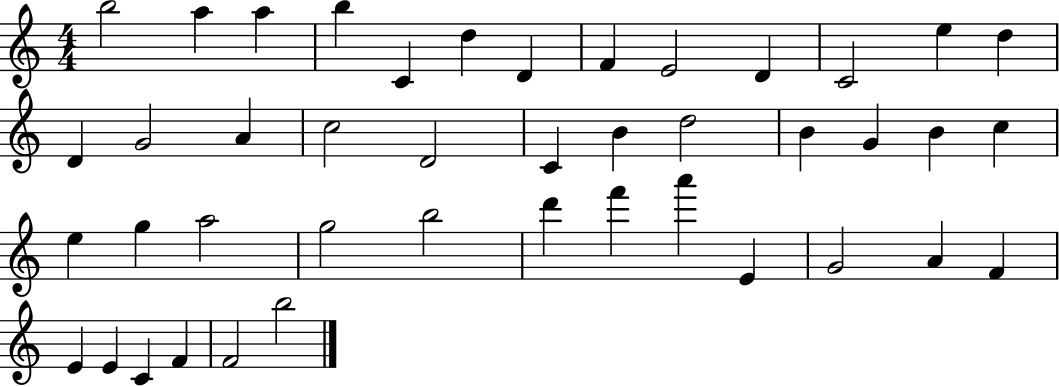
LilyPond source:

{
  \clef treble
  \numericTimeSignature
  \time 4/4
  \key c \major
  b''2 a''4 a''4 | b''4 c'4 d''4 d'4 | f'4 e'2 d'4 | c'2 e''4 d''4 | \break d'4 g'2 a'4 | c''2 d'2 | c'4 b'4 d''2 | b'4 g'4 b'4 c''4 | \break e''4 g''4 a''2 | g''2 b''2 | d'''4 f'''4 a'''4 e'4 | g'2 a'4 f'4 | \break e'4 e'4 c'4 f'4 | f'2 b''2 | \bar "|."
}